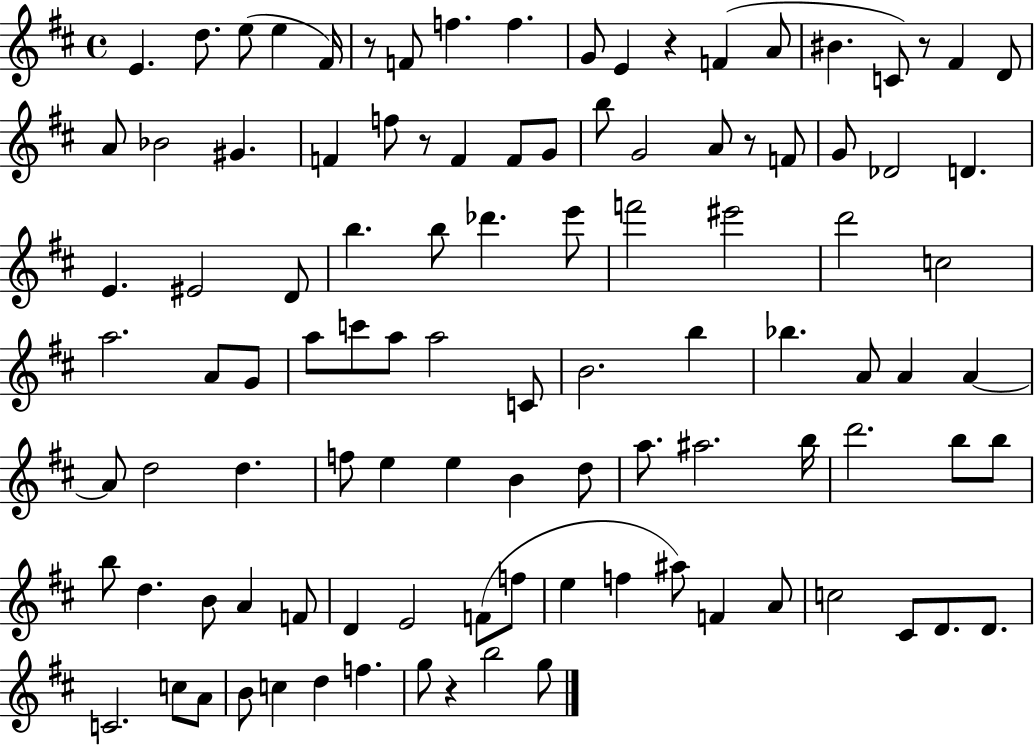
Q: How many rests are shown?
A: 6